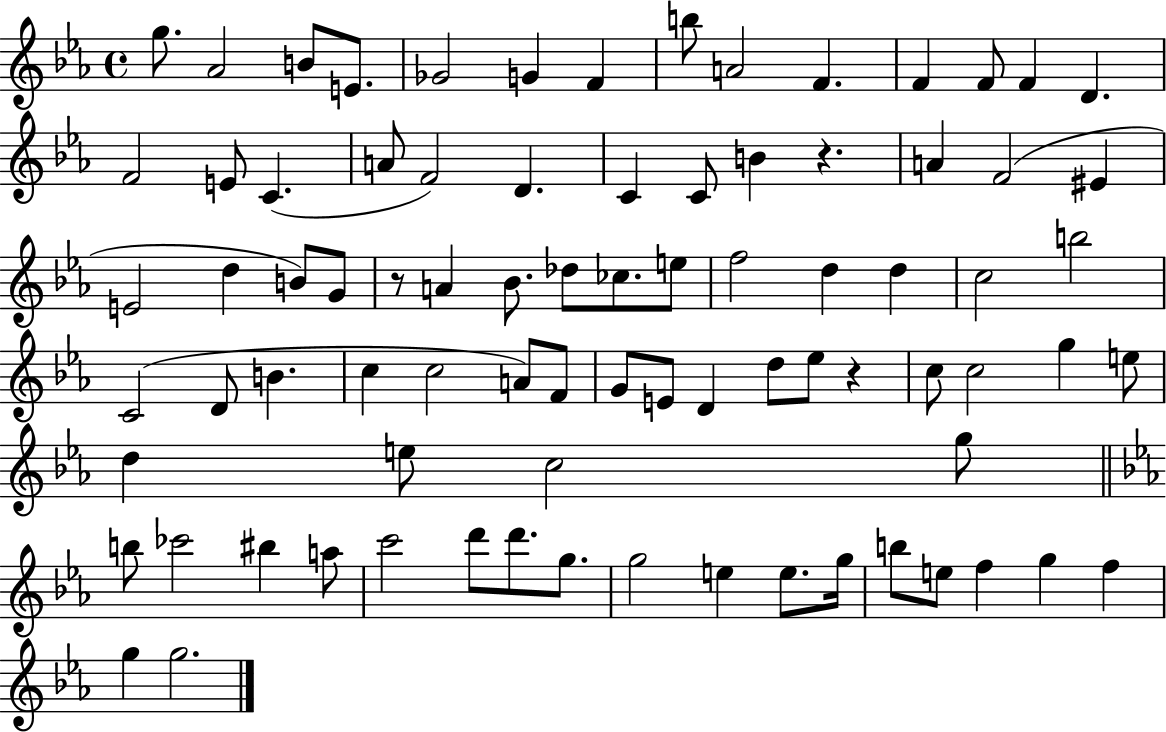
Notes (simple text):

G5/e. Ab4/h B4/e E4/e. Gb4/h G4/q F4/q B5/e A4/h F4/q. F4/q F4/e F4/q D4/q. F4/h E4/e C4/q. A4/e F4/h D4/q. C4/q C4/e B4/q R/q. A4/q F4/h E#4/q E4/h D5/q B4/e G4/e R/e A4/q Bb4/e. Db5/e Cb5/e. E5/e F5/h D5/q D5/q C5/h B5/h C4/h D4/e B4/q. C5/q C5/h A4/e F4/e G4/e E4/e D4/q D5/e Eb5/e R/q C5/e C5/h G5/q E5/e D5/q E5/e C5/h G5/e B5/e Cb6/h B#5/q A5/e C6/h D6/e D6/e. G5/e. G5/h E5/q E5/e. G5/s B5/e E5/e F5/q G5/q F5/q G5/q G5/h.